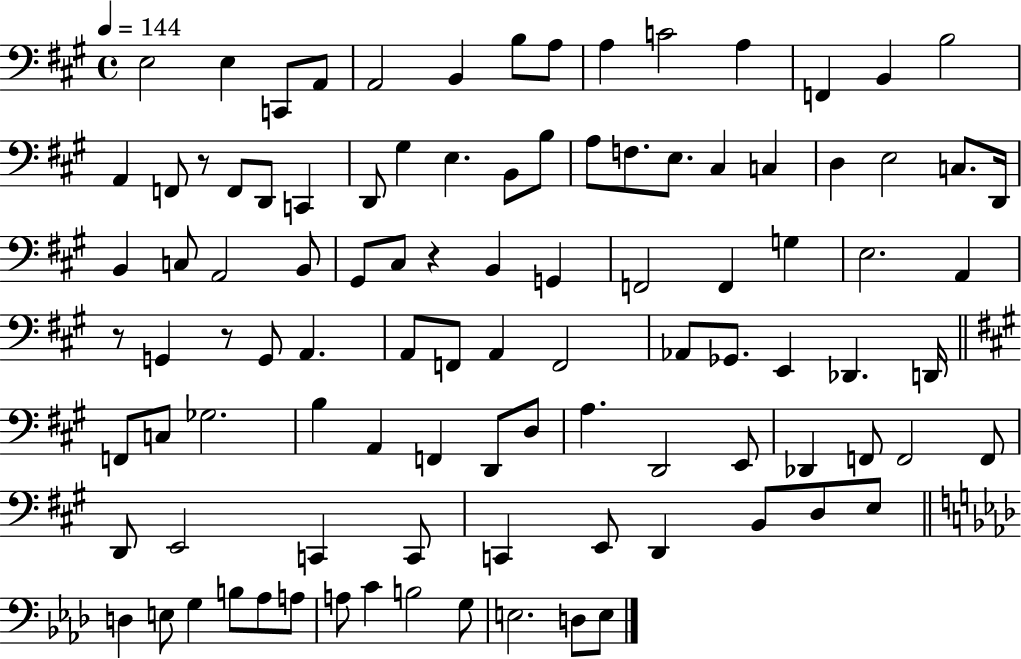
X:1
T:
M:C
L:1/8
Q:1/4=144
K:A clef=bass
E,4 E,2 =C,, A,, | A,,4 B,,2 B, A, | A,2 =C4 A,2 | =F,,2 B,,2 B,4 |
A,,2 =F,, z =F,, D,, =C,,2 | D,, G,2 E,3 B,, B, | A, =F,3/2 E,3/2 C,2 =C,2 | D,2 E,4 =C,3/2 D,,/2 |
B,,2 =C, A,,4 B,, | G,, C, z2 B,,2 =G,,2 | =F,,4 =F,,2 =G,2 | E,6 A,,2 |
z =G,,2 z =G,, A,,3 | A,, =F,, A,,2 =F,,4 | _A,, _G,,3/2 E,,2 _D,,3 =D,,/2 ||
K:A clef=bass
=F,, =C, _G,6 | B,2 A,,2 =F,,2 D,, D, | A,3 D,,4 E,, | _D,,2 =F,, =F,,4 =F,, |
D,, E,,4 =C,,2 =C,, | =C,,2 E,, D,,2 B,, D, E, ||
K:Fm clef=bass
=D,2 =E, G,2 =B, A, =A, | =A, C2 =B,4 G, | =E,6 =D, =E, |]